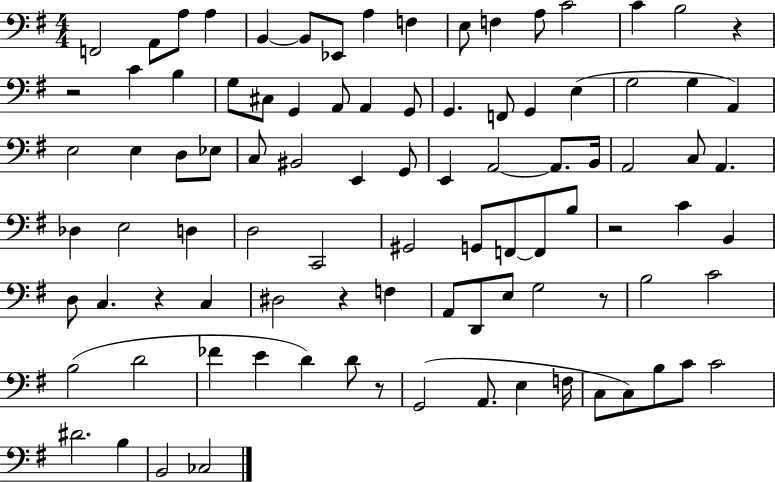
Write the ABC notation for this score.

X:1
T:
M:4/4
L:1/8
K:G clef=bass
=F,,4 A,, A, A,2 | B,,2- B,, _E,, A,2 =F,2 | E, =F,2 A, C4 | C2 B,4 z2 |
z4 C2 B,2 | G, ^C, G,,2 A,, A,,2 G,, | G,,3 =F,, G,,2 (E,2 | G,4 G,2 A,,2) |
E,4 E,2 D, _E, | C, ^B,,4 E,,2 G,, | E,,2 A,,4- A,,3/2 B,,/2 | A,,4 C, A,,3 |
_D,2 E,4 =D,2 | D,4 C,,4 | ^G,,4 =G,, =F,,- =F,, B, | z4 C2 B,,2 |
D, C,3 z2 C,2 | ^D,4 z2 =F,2 | A,, D,, E, G,4 z | B,4 C4 |
(B,4 D4 | _F2 E2 D2) D z | (G,,4 A,,3/2 E,2 =F,/2 | C, C,) B, C C4 |
^D6 B,2 | B,,4 _C,4 |]